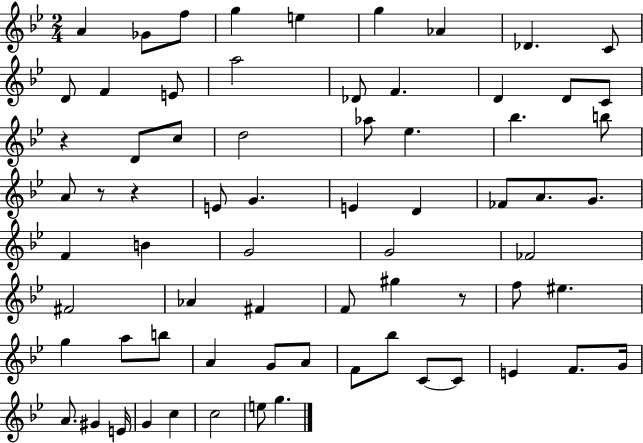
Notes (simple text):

A4/q Gb4/e F5/e G5/q E5/q G5/q Ab4/q Db4/q. C4/e D4/e F4/q E4/e A5/h Db4/e F4/q. D4/q D4/e C4/e R/q D4/e C5/e D5/h Ab5/e Eb5/q. Bb5/q. B5/e A4/e R/e R/q E4/e G4/q. E4/q D4/q Fb4/e A4/e. G4/e. F4/q B4/q G4/h G4/h Fb4/h F#4/h Ab4/q F#4/q F4/e G#5/q R/e F5/e E#5/q. G5/q A5/e B5/e A4/q G4/e A4/e F4/e Bb5/e C4/e C4/e E4/q F4/e. G4/s A4/e. G#4/q E4/s G4/q C5/q C5/h E5/e G5/q.